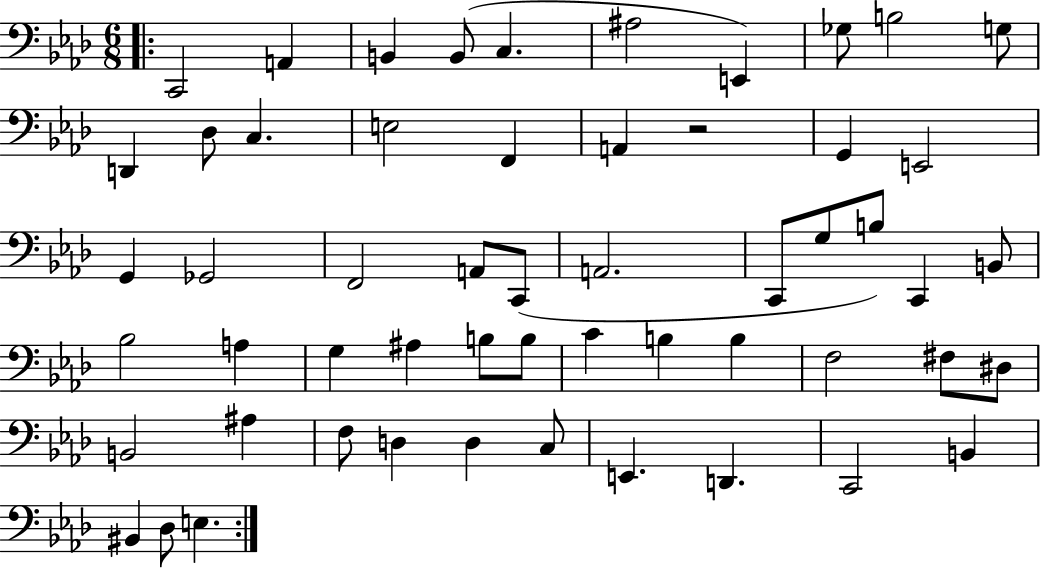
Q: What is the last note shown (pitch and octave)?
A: E3